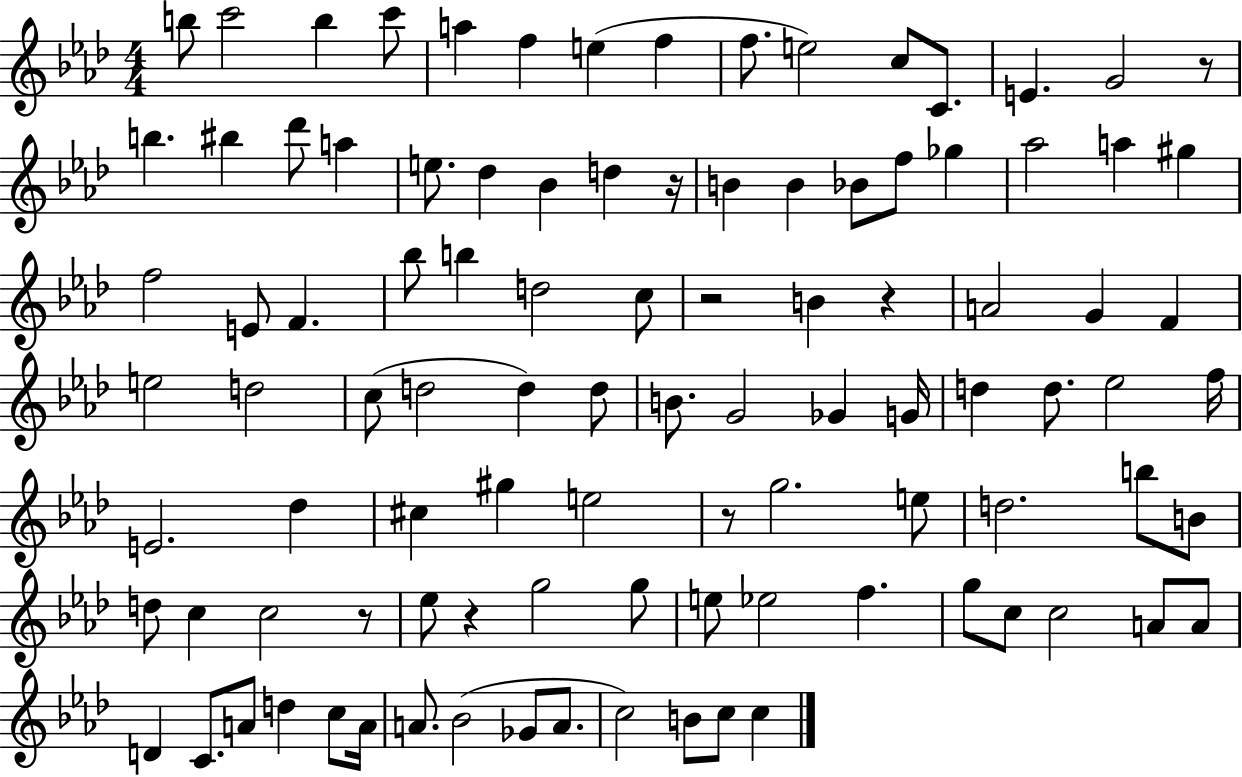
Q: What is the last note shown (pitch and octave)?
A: C5